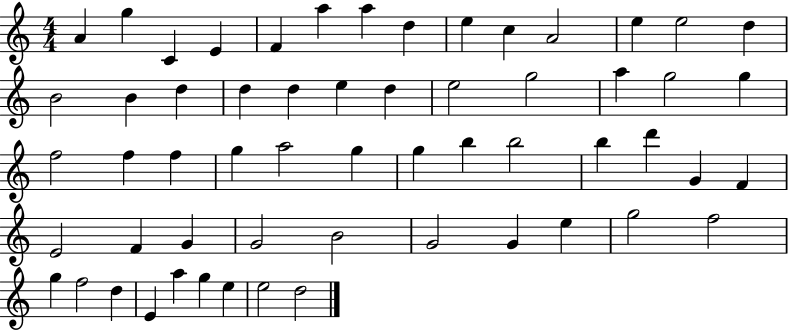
A4/q G5/q C4/q E4/q F4/q A5/q A5/q D5/q E5/q C5/q A4/h E5/q E5/h D5/q B4/h B4/q D5/q D5/q D5/q E5/q D5/q E5/h G5/h A5/q G5/h G5/q F5/h F5/q F5/q G5/q A5/h G5/q G5/q B5/q B5/h B5/q D6/q G4/q F4/q E4/h F4/q G4/q G4/h B4/h G4/h G4/q E5/q G5/h F5/h G5/q F5/h D5/q E4/q A5/q G5/q E5/q E5/h D5/h